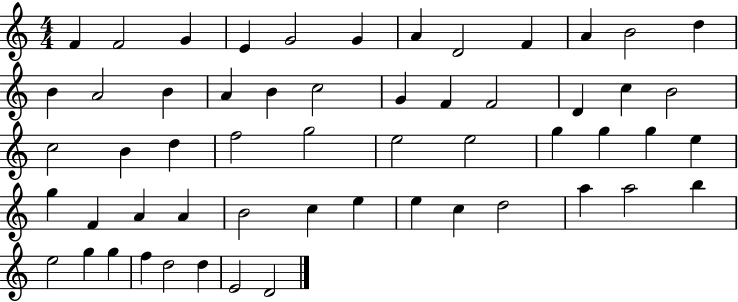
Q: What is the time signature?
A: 4/4